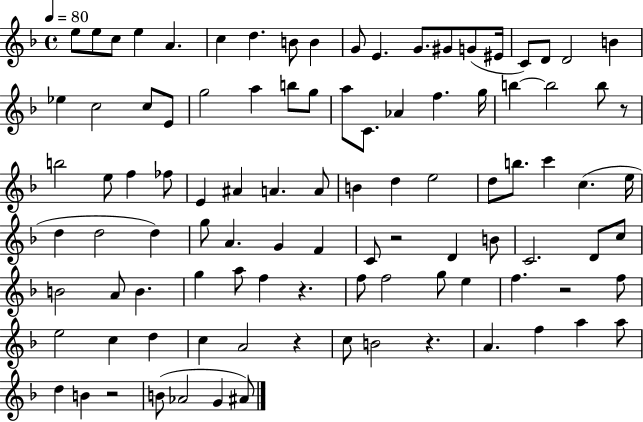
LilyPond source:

{
  \clef treble
  \time 4/4
  \defaultTimeSignature
  \key f \major
  \tempo 4 = 80
  e''8 e''8 c''8 e''4 a'4. | c''4 d''4. b'8 b'4 | g'8 e'4. g'8. gis'8 g'8( eis'16 | c'8) d'8 d'2 b'4 | \break ees''4 c''2 c''8 e'8 | g''2 a''4 b''8 g''8 | a''8 c'8. aes'4 f''4. g''16 | b''4~ b''2 b''8 r8 | \break b''2 e''8 f''4 fes''8 | e'4 ais'4 a'4. a'8 | b'4 d''4 e''2 | d''8 b''8. c'''4 c''4.( e''16 | \break d''4 d''2 d''4) | g''8 a'4. g'4 f'4 | c'8 r2 d'4 b'8 | c'2. d'8 c''8 | \break b'2 a'8 b'4. | g''4 a''8 f''4 r4. | f''8 f''2 g''8 e''4 | f''4. r2 f''8 | \break e''2 c''4 d''4 | c''4 a'2 r4 | c''8 b'2 r4. | a'4. f''4 a''4 a''8 | \break d''4 b'4 r2 | b'8( aes'2 g'4 ais'8) | \bar "|."
}